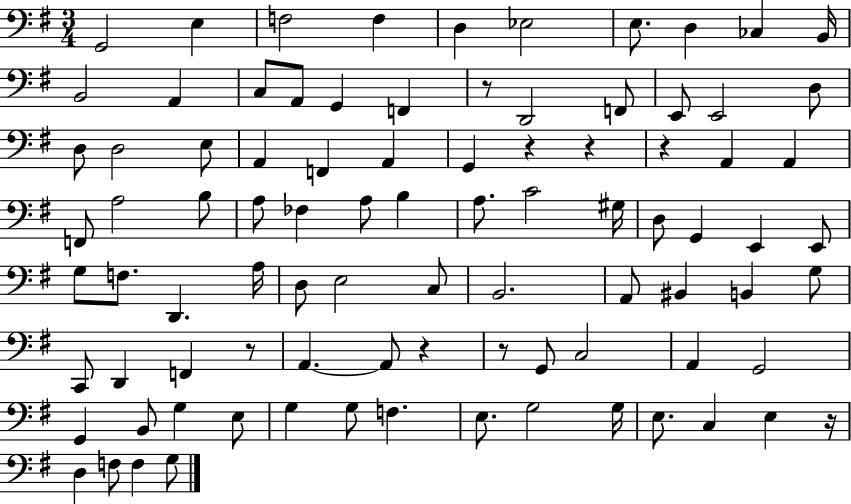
{
  \clef bass
  \numericTimeSignature
  \time 3/4
  \key g \major
  g,2 e4 | f2 f4 | d4 ees2 | e8. d4 ces4 b,16 | \break b,2 a,4 | c8 a,8 g,4 f,4 | r8 d,2 f,8 | e,8 e,2 d8 | \break d8 d2 e8 | a,4 f,4 a,4 | g,4 r4 r4 | r4 a,4 a,4 | \break f,8 a2 b8 | a8 fes4 a8 b4 | a8. c'2 gis16 | d8 g,4 e,4 e,8 | \break g8 f8. d,4. a16 | d8 e2 c8 | b,2. | a,8 bis,4 b,4 g8 | \break c,8 d,4 f,4 r8 | a,4.~ a,8 r4 | r8 g,8 c2 | a,4 g,2 | \break g,4 b,8 g4 e8 | g4 g8 f4. | e8. g2 g16 | e8. c4 e4 r16 | \break d4 f8 f4 g8 | \bar "|."
}